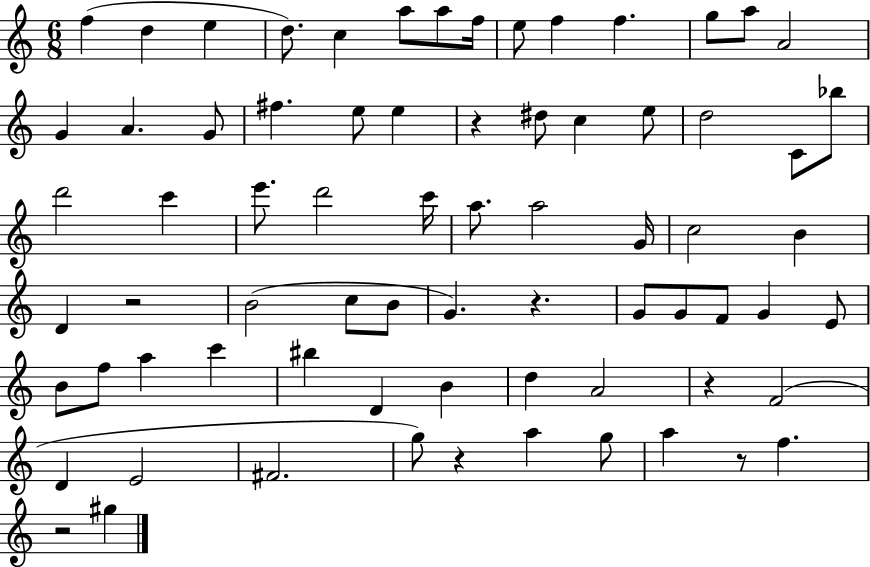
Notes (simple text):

F5/q D5/q E5/q D5/e. C5/q A5/e A5/e F5/s E5/e F5/q F5/q. G5/e A5/e A4/h G4/q A4/q. G4/e F#5/q. E5/e E5/q R/q D#5/e C5/q E5/e D5/h C4/e Bb5/e D6/h C6/q E6/e. D6/h C6/s A5/e. A5/h G4/s C5/h B4/q D4/q R/h B4/h C5/e B4/e G4/q. R/q. G4/e G4/e F4/e G4/q E4/e B4/e F5/e A5/q C6/q B#5/q D4/q B4/q D5/q A4/h R/q F4/h D4/q E4/h F#4/h. G5/e R/q A5/q G5/e A5/q R/e F5/q. R/h G#5/q